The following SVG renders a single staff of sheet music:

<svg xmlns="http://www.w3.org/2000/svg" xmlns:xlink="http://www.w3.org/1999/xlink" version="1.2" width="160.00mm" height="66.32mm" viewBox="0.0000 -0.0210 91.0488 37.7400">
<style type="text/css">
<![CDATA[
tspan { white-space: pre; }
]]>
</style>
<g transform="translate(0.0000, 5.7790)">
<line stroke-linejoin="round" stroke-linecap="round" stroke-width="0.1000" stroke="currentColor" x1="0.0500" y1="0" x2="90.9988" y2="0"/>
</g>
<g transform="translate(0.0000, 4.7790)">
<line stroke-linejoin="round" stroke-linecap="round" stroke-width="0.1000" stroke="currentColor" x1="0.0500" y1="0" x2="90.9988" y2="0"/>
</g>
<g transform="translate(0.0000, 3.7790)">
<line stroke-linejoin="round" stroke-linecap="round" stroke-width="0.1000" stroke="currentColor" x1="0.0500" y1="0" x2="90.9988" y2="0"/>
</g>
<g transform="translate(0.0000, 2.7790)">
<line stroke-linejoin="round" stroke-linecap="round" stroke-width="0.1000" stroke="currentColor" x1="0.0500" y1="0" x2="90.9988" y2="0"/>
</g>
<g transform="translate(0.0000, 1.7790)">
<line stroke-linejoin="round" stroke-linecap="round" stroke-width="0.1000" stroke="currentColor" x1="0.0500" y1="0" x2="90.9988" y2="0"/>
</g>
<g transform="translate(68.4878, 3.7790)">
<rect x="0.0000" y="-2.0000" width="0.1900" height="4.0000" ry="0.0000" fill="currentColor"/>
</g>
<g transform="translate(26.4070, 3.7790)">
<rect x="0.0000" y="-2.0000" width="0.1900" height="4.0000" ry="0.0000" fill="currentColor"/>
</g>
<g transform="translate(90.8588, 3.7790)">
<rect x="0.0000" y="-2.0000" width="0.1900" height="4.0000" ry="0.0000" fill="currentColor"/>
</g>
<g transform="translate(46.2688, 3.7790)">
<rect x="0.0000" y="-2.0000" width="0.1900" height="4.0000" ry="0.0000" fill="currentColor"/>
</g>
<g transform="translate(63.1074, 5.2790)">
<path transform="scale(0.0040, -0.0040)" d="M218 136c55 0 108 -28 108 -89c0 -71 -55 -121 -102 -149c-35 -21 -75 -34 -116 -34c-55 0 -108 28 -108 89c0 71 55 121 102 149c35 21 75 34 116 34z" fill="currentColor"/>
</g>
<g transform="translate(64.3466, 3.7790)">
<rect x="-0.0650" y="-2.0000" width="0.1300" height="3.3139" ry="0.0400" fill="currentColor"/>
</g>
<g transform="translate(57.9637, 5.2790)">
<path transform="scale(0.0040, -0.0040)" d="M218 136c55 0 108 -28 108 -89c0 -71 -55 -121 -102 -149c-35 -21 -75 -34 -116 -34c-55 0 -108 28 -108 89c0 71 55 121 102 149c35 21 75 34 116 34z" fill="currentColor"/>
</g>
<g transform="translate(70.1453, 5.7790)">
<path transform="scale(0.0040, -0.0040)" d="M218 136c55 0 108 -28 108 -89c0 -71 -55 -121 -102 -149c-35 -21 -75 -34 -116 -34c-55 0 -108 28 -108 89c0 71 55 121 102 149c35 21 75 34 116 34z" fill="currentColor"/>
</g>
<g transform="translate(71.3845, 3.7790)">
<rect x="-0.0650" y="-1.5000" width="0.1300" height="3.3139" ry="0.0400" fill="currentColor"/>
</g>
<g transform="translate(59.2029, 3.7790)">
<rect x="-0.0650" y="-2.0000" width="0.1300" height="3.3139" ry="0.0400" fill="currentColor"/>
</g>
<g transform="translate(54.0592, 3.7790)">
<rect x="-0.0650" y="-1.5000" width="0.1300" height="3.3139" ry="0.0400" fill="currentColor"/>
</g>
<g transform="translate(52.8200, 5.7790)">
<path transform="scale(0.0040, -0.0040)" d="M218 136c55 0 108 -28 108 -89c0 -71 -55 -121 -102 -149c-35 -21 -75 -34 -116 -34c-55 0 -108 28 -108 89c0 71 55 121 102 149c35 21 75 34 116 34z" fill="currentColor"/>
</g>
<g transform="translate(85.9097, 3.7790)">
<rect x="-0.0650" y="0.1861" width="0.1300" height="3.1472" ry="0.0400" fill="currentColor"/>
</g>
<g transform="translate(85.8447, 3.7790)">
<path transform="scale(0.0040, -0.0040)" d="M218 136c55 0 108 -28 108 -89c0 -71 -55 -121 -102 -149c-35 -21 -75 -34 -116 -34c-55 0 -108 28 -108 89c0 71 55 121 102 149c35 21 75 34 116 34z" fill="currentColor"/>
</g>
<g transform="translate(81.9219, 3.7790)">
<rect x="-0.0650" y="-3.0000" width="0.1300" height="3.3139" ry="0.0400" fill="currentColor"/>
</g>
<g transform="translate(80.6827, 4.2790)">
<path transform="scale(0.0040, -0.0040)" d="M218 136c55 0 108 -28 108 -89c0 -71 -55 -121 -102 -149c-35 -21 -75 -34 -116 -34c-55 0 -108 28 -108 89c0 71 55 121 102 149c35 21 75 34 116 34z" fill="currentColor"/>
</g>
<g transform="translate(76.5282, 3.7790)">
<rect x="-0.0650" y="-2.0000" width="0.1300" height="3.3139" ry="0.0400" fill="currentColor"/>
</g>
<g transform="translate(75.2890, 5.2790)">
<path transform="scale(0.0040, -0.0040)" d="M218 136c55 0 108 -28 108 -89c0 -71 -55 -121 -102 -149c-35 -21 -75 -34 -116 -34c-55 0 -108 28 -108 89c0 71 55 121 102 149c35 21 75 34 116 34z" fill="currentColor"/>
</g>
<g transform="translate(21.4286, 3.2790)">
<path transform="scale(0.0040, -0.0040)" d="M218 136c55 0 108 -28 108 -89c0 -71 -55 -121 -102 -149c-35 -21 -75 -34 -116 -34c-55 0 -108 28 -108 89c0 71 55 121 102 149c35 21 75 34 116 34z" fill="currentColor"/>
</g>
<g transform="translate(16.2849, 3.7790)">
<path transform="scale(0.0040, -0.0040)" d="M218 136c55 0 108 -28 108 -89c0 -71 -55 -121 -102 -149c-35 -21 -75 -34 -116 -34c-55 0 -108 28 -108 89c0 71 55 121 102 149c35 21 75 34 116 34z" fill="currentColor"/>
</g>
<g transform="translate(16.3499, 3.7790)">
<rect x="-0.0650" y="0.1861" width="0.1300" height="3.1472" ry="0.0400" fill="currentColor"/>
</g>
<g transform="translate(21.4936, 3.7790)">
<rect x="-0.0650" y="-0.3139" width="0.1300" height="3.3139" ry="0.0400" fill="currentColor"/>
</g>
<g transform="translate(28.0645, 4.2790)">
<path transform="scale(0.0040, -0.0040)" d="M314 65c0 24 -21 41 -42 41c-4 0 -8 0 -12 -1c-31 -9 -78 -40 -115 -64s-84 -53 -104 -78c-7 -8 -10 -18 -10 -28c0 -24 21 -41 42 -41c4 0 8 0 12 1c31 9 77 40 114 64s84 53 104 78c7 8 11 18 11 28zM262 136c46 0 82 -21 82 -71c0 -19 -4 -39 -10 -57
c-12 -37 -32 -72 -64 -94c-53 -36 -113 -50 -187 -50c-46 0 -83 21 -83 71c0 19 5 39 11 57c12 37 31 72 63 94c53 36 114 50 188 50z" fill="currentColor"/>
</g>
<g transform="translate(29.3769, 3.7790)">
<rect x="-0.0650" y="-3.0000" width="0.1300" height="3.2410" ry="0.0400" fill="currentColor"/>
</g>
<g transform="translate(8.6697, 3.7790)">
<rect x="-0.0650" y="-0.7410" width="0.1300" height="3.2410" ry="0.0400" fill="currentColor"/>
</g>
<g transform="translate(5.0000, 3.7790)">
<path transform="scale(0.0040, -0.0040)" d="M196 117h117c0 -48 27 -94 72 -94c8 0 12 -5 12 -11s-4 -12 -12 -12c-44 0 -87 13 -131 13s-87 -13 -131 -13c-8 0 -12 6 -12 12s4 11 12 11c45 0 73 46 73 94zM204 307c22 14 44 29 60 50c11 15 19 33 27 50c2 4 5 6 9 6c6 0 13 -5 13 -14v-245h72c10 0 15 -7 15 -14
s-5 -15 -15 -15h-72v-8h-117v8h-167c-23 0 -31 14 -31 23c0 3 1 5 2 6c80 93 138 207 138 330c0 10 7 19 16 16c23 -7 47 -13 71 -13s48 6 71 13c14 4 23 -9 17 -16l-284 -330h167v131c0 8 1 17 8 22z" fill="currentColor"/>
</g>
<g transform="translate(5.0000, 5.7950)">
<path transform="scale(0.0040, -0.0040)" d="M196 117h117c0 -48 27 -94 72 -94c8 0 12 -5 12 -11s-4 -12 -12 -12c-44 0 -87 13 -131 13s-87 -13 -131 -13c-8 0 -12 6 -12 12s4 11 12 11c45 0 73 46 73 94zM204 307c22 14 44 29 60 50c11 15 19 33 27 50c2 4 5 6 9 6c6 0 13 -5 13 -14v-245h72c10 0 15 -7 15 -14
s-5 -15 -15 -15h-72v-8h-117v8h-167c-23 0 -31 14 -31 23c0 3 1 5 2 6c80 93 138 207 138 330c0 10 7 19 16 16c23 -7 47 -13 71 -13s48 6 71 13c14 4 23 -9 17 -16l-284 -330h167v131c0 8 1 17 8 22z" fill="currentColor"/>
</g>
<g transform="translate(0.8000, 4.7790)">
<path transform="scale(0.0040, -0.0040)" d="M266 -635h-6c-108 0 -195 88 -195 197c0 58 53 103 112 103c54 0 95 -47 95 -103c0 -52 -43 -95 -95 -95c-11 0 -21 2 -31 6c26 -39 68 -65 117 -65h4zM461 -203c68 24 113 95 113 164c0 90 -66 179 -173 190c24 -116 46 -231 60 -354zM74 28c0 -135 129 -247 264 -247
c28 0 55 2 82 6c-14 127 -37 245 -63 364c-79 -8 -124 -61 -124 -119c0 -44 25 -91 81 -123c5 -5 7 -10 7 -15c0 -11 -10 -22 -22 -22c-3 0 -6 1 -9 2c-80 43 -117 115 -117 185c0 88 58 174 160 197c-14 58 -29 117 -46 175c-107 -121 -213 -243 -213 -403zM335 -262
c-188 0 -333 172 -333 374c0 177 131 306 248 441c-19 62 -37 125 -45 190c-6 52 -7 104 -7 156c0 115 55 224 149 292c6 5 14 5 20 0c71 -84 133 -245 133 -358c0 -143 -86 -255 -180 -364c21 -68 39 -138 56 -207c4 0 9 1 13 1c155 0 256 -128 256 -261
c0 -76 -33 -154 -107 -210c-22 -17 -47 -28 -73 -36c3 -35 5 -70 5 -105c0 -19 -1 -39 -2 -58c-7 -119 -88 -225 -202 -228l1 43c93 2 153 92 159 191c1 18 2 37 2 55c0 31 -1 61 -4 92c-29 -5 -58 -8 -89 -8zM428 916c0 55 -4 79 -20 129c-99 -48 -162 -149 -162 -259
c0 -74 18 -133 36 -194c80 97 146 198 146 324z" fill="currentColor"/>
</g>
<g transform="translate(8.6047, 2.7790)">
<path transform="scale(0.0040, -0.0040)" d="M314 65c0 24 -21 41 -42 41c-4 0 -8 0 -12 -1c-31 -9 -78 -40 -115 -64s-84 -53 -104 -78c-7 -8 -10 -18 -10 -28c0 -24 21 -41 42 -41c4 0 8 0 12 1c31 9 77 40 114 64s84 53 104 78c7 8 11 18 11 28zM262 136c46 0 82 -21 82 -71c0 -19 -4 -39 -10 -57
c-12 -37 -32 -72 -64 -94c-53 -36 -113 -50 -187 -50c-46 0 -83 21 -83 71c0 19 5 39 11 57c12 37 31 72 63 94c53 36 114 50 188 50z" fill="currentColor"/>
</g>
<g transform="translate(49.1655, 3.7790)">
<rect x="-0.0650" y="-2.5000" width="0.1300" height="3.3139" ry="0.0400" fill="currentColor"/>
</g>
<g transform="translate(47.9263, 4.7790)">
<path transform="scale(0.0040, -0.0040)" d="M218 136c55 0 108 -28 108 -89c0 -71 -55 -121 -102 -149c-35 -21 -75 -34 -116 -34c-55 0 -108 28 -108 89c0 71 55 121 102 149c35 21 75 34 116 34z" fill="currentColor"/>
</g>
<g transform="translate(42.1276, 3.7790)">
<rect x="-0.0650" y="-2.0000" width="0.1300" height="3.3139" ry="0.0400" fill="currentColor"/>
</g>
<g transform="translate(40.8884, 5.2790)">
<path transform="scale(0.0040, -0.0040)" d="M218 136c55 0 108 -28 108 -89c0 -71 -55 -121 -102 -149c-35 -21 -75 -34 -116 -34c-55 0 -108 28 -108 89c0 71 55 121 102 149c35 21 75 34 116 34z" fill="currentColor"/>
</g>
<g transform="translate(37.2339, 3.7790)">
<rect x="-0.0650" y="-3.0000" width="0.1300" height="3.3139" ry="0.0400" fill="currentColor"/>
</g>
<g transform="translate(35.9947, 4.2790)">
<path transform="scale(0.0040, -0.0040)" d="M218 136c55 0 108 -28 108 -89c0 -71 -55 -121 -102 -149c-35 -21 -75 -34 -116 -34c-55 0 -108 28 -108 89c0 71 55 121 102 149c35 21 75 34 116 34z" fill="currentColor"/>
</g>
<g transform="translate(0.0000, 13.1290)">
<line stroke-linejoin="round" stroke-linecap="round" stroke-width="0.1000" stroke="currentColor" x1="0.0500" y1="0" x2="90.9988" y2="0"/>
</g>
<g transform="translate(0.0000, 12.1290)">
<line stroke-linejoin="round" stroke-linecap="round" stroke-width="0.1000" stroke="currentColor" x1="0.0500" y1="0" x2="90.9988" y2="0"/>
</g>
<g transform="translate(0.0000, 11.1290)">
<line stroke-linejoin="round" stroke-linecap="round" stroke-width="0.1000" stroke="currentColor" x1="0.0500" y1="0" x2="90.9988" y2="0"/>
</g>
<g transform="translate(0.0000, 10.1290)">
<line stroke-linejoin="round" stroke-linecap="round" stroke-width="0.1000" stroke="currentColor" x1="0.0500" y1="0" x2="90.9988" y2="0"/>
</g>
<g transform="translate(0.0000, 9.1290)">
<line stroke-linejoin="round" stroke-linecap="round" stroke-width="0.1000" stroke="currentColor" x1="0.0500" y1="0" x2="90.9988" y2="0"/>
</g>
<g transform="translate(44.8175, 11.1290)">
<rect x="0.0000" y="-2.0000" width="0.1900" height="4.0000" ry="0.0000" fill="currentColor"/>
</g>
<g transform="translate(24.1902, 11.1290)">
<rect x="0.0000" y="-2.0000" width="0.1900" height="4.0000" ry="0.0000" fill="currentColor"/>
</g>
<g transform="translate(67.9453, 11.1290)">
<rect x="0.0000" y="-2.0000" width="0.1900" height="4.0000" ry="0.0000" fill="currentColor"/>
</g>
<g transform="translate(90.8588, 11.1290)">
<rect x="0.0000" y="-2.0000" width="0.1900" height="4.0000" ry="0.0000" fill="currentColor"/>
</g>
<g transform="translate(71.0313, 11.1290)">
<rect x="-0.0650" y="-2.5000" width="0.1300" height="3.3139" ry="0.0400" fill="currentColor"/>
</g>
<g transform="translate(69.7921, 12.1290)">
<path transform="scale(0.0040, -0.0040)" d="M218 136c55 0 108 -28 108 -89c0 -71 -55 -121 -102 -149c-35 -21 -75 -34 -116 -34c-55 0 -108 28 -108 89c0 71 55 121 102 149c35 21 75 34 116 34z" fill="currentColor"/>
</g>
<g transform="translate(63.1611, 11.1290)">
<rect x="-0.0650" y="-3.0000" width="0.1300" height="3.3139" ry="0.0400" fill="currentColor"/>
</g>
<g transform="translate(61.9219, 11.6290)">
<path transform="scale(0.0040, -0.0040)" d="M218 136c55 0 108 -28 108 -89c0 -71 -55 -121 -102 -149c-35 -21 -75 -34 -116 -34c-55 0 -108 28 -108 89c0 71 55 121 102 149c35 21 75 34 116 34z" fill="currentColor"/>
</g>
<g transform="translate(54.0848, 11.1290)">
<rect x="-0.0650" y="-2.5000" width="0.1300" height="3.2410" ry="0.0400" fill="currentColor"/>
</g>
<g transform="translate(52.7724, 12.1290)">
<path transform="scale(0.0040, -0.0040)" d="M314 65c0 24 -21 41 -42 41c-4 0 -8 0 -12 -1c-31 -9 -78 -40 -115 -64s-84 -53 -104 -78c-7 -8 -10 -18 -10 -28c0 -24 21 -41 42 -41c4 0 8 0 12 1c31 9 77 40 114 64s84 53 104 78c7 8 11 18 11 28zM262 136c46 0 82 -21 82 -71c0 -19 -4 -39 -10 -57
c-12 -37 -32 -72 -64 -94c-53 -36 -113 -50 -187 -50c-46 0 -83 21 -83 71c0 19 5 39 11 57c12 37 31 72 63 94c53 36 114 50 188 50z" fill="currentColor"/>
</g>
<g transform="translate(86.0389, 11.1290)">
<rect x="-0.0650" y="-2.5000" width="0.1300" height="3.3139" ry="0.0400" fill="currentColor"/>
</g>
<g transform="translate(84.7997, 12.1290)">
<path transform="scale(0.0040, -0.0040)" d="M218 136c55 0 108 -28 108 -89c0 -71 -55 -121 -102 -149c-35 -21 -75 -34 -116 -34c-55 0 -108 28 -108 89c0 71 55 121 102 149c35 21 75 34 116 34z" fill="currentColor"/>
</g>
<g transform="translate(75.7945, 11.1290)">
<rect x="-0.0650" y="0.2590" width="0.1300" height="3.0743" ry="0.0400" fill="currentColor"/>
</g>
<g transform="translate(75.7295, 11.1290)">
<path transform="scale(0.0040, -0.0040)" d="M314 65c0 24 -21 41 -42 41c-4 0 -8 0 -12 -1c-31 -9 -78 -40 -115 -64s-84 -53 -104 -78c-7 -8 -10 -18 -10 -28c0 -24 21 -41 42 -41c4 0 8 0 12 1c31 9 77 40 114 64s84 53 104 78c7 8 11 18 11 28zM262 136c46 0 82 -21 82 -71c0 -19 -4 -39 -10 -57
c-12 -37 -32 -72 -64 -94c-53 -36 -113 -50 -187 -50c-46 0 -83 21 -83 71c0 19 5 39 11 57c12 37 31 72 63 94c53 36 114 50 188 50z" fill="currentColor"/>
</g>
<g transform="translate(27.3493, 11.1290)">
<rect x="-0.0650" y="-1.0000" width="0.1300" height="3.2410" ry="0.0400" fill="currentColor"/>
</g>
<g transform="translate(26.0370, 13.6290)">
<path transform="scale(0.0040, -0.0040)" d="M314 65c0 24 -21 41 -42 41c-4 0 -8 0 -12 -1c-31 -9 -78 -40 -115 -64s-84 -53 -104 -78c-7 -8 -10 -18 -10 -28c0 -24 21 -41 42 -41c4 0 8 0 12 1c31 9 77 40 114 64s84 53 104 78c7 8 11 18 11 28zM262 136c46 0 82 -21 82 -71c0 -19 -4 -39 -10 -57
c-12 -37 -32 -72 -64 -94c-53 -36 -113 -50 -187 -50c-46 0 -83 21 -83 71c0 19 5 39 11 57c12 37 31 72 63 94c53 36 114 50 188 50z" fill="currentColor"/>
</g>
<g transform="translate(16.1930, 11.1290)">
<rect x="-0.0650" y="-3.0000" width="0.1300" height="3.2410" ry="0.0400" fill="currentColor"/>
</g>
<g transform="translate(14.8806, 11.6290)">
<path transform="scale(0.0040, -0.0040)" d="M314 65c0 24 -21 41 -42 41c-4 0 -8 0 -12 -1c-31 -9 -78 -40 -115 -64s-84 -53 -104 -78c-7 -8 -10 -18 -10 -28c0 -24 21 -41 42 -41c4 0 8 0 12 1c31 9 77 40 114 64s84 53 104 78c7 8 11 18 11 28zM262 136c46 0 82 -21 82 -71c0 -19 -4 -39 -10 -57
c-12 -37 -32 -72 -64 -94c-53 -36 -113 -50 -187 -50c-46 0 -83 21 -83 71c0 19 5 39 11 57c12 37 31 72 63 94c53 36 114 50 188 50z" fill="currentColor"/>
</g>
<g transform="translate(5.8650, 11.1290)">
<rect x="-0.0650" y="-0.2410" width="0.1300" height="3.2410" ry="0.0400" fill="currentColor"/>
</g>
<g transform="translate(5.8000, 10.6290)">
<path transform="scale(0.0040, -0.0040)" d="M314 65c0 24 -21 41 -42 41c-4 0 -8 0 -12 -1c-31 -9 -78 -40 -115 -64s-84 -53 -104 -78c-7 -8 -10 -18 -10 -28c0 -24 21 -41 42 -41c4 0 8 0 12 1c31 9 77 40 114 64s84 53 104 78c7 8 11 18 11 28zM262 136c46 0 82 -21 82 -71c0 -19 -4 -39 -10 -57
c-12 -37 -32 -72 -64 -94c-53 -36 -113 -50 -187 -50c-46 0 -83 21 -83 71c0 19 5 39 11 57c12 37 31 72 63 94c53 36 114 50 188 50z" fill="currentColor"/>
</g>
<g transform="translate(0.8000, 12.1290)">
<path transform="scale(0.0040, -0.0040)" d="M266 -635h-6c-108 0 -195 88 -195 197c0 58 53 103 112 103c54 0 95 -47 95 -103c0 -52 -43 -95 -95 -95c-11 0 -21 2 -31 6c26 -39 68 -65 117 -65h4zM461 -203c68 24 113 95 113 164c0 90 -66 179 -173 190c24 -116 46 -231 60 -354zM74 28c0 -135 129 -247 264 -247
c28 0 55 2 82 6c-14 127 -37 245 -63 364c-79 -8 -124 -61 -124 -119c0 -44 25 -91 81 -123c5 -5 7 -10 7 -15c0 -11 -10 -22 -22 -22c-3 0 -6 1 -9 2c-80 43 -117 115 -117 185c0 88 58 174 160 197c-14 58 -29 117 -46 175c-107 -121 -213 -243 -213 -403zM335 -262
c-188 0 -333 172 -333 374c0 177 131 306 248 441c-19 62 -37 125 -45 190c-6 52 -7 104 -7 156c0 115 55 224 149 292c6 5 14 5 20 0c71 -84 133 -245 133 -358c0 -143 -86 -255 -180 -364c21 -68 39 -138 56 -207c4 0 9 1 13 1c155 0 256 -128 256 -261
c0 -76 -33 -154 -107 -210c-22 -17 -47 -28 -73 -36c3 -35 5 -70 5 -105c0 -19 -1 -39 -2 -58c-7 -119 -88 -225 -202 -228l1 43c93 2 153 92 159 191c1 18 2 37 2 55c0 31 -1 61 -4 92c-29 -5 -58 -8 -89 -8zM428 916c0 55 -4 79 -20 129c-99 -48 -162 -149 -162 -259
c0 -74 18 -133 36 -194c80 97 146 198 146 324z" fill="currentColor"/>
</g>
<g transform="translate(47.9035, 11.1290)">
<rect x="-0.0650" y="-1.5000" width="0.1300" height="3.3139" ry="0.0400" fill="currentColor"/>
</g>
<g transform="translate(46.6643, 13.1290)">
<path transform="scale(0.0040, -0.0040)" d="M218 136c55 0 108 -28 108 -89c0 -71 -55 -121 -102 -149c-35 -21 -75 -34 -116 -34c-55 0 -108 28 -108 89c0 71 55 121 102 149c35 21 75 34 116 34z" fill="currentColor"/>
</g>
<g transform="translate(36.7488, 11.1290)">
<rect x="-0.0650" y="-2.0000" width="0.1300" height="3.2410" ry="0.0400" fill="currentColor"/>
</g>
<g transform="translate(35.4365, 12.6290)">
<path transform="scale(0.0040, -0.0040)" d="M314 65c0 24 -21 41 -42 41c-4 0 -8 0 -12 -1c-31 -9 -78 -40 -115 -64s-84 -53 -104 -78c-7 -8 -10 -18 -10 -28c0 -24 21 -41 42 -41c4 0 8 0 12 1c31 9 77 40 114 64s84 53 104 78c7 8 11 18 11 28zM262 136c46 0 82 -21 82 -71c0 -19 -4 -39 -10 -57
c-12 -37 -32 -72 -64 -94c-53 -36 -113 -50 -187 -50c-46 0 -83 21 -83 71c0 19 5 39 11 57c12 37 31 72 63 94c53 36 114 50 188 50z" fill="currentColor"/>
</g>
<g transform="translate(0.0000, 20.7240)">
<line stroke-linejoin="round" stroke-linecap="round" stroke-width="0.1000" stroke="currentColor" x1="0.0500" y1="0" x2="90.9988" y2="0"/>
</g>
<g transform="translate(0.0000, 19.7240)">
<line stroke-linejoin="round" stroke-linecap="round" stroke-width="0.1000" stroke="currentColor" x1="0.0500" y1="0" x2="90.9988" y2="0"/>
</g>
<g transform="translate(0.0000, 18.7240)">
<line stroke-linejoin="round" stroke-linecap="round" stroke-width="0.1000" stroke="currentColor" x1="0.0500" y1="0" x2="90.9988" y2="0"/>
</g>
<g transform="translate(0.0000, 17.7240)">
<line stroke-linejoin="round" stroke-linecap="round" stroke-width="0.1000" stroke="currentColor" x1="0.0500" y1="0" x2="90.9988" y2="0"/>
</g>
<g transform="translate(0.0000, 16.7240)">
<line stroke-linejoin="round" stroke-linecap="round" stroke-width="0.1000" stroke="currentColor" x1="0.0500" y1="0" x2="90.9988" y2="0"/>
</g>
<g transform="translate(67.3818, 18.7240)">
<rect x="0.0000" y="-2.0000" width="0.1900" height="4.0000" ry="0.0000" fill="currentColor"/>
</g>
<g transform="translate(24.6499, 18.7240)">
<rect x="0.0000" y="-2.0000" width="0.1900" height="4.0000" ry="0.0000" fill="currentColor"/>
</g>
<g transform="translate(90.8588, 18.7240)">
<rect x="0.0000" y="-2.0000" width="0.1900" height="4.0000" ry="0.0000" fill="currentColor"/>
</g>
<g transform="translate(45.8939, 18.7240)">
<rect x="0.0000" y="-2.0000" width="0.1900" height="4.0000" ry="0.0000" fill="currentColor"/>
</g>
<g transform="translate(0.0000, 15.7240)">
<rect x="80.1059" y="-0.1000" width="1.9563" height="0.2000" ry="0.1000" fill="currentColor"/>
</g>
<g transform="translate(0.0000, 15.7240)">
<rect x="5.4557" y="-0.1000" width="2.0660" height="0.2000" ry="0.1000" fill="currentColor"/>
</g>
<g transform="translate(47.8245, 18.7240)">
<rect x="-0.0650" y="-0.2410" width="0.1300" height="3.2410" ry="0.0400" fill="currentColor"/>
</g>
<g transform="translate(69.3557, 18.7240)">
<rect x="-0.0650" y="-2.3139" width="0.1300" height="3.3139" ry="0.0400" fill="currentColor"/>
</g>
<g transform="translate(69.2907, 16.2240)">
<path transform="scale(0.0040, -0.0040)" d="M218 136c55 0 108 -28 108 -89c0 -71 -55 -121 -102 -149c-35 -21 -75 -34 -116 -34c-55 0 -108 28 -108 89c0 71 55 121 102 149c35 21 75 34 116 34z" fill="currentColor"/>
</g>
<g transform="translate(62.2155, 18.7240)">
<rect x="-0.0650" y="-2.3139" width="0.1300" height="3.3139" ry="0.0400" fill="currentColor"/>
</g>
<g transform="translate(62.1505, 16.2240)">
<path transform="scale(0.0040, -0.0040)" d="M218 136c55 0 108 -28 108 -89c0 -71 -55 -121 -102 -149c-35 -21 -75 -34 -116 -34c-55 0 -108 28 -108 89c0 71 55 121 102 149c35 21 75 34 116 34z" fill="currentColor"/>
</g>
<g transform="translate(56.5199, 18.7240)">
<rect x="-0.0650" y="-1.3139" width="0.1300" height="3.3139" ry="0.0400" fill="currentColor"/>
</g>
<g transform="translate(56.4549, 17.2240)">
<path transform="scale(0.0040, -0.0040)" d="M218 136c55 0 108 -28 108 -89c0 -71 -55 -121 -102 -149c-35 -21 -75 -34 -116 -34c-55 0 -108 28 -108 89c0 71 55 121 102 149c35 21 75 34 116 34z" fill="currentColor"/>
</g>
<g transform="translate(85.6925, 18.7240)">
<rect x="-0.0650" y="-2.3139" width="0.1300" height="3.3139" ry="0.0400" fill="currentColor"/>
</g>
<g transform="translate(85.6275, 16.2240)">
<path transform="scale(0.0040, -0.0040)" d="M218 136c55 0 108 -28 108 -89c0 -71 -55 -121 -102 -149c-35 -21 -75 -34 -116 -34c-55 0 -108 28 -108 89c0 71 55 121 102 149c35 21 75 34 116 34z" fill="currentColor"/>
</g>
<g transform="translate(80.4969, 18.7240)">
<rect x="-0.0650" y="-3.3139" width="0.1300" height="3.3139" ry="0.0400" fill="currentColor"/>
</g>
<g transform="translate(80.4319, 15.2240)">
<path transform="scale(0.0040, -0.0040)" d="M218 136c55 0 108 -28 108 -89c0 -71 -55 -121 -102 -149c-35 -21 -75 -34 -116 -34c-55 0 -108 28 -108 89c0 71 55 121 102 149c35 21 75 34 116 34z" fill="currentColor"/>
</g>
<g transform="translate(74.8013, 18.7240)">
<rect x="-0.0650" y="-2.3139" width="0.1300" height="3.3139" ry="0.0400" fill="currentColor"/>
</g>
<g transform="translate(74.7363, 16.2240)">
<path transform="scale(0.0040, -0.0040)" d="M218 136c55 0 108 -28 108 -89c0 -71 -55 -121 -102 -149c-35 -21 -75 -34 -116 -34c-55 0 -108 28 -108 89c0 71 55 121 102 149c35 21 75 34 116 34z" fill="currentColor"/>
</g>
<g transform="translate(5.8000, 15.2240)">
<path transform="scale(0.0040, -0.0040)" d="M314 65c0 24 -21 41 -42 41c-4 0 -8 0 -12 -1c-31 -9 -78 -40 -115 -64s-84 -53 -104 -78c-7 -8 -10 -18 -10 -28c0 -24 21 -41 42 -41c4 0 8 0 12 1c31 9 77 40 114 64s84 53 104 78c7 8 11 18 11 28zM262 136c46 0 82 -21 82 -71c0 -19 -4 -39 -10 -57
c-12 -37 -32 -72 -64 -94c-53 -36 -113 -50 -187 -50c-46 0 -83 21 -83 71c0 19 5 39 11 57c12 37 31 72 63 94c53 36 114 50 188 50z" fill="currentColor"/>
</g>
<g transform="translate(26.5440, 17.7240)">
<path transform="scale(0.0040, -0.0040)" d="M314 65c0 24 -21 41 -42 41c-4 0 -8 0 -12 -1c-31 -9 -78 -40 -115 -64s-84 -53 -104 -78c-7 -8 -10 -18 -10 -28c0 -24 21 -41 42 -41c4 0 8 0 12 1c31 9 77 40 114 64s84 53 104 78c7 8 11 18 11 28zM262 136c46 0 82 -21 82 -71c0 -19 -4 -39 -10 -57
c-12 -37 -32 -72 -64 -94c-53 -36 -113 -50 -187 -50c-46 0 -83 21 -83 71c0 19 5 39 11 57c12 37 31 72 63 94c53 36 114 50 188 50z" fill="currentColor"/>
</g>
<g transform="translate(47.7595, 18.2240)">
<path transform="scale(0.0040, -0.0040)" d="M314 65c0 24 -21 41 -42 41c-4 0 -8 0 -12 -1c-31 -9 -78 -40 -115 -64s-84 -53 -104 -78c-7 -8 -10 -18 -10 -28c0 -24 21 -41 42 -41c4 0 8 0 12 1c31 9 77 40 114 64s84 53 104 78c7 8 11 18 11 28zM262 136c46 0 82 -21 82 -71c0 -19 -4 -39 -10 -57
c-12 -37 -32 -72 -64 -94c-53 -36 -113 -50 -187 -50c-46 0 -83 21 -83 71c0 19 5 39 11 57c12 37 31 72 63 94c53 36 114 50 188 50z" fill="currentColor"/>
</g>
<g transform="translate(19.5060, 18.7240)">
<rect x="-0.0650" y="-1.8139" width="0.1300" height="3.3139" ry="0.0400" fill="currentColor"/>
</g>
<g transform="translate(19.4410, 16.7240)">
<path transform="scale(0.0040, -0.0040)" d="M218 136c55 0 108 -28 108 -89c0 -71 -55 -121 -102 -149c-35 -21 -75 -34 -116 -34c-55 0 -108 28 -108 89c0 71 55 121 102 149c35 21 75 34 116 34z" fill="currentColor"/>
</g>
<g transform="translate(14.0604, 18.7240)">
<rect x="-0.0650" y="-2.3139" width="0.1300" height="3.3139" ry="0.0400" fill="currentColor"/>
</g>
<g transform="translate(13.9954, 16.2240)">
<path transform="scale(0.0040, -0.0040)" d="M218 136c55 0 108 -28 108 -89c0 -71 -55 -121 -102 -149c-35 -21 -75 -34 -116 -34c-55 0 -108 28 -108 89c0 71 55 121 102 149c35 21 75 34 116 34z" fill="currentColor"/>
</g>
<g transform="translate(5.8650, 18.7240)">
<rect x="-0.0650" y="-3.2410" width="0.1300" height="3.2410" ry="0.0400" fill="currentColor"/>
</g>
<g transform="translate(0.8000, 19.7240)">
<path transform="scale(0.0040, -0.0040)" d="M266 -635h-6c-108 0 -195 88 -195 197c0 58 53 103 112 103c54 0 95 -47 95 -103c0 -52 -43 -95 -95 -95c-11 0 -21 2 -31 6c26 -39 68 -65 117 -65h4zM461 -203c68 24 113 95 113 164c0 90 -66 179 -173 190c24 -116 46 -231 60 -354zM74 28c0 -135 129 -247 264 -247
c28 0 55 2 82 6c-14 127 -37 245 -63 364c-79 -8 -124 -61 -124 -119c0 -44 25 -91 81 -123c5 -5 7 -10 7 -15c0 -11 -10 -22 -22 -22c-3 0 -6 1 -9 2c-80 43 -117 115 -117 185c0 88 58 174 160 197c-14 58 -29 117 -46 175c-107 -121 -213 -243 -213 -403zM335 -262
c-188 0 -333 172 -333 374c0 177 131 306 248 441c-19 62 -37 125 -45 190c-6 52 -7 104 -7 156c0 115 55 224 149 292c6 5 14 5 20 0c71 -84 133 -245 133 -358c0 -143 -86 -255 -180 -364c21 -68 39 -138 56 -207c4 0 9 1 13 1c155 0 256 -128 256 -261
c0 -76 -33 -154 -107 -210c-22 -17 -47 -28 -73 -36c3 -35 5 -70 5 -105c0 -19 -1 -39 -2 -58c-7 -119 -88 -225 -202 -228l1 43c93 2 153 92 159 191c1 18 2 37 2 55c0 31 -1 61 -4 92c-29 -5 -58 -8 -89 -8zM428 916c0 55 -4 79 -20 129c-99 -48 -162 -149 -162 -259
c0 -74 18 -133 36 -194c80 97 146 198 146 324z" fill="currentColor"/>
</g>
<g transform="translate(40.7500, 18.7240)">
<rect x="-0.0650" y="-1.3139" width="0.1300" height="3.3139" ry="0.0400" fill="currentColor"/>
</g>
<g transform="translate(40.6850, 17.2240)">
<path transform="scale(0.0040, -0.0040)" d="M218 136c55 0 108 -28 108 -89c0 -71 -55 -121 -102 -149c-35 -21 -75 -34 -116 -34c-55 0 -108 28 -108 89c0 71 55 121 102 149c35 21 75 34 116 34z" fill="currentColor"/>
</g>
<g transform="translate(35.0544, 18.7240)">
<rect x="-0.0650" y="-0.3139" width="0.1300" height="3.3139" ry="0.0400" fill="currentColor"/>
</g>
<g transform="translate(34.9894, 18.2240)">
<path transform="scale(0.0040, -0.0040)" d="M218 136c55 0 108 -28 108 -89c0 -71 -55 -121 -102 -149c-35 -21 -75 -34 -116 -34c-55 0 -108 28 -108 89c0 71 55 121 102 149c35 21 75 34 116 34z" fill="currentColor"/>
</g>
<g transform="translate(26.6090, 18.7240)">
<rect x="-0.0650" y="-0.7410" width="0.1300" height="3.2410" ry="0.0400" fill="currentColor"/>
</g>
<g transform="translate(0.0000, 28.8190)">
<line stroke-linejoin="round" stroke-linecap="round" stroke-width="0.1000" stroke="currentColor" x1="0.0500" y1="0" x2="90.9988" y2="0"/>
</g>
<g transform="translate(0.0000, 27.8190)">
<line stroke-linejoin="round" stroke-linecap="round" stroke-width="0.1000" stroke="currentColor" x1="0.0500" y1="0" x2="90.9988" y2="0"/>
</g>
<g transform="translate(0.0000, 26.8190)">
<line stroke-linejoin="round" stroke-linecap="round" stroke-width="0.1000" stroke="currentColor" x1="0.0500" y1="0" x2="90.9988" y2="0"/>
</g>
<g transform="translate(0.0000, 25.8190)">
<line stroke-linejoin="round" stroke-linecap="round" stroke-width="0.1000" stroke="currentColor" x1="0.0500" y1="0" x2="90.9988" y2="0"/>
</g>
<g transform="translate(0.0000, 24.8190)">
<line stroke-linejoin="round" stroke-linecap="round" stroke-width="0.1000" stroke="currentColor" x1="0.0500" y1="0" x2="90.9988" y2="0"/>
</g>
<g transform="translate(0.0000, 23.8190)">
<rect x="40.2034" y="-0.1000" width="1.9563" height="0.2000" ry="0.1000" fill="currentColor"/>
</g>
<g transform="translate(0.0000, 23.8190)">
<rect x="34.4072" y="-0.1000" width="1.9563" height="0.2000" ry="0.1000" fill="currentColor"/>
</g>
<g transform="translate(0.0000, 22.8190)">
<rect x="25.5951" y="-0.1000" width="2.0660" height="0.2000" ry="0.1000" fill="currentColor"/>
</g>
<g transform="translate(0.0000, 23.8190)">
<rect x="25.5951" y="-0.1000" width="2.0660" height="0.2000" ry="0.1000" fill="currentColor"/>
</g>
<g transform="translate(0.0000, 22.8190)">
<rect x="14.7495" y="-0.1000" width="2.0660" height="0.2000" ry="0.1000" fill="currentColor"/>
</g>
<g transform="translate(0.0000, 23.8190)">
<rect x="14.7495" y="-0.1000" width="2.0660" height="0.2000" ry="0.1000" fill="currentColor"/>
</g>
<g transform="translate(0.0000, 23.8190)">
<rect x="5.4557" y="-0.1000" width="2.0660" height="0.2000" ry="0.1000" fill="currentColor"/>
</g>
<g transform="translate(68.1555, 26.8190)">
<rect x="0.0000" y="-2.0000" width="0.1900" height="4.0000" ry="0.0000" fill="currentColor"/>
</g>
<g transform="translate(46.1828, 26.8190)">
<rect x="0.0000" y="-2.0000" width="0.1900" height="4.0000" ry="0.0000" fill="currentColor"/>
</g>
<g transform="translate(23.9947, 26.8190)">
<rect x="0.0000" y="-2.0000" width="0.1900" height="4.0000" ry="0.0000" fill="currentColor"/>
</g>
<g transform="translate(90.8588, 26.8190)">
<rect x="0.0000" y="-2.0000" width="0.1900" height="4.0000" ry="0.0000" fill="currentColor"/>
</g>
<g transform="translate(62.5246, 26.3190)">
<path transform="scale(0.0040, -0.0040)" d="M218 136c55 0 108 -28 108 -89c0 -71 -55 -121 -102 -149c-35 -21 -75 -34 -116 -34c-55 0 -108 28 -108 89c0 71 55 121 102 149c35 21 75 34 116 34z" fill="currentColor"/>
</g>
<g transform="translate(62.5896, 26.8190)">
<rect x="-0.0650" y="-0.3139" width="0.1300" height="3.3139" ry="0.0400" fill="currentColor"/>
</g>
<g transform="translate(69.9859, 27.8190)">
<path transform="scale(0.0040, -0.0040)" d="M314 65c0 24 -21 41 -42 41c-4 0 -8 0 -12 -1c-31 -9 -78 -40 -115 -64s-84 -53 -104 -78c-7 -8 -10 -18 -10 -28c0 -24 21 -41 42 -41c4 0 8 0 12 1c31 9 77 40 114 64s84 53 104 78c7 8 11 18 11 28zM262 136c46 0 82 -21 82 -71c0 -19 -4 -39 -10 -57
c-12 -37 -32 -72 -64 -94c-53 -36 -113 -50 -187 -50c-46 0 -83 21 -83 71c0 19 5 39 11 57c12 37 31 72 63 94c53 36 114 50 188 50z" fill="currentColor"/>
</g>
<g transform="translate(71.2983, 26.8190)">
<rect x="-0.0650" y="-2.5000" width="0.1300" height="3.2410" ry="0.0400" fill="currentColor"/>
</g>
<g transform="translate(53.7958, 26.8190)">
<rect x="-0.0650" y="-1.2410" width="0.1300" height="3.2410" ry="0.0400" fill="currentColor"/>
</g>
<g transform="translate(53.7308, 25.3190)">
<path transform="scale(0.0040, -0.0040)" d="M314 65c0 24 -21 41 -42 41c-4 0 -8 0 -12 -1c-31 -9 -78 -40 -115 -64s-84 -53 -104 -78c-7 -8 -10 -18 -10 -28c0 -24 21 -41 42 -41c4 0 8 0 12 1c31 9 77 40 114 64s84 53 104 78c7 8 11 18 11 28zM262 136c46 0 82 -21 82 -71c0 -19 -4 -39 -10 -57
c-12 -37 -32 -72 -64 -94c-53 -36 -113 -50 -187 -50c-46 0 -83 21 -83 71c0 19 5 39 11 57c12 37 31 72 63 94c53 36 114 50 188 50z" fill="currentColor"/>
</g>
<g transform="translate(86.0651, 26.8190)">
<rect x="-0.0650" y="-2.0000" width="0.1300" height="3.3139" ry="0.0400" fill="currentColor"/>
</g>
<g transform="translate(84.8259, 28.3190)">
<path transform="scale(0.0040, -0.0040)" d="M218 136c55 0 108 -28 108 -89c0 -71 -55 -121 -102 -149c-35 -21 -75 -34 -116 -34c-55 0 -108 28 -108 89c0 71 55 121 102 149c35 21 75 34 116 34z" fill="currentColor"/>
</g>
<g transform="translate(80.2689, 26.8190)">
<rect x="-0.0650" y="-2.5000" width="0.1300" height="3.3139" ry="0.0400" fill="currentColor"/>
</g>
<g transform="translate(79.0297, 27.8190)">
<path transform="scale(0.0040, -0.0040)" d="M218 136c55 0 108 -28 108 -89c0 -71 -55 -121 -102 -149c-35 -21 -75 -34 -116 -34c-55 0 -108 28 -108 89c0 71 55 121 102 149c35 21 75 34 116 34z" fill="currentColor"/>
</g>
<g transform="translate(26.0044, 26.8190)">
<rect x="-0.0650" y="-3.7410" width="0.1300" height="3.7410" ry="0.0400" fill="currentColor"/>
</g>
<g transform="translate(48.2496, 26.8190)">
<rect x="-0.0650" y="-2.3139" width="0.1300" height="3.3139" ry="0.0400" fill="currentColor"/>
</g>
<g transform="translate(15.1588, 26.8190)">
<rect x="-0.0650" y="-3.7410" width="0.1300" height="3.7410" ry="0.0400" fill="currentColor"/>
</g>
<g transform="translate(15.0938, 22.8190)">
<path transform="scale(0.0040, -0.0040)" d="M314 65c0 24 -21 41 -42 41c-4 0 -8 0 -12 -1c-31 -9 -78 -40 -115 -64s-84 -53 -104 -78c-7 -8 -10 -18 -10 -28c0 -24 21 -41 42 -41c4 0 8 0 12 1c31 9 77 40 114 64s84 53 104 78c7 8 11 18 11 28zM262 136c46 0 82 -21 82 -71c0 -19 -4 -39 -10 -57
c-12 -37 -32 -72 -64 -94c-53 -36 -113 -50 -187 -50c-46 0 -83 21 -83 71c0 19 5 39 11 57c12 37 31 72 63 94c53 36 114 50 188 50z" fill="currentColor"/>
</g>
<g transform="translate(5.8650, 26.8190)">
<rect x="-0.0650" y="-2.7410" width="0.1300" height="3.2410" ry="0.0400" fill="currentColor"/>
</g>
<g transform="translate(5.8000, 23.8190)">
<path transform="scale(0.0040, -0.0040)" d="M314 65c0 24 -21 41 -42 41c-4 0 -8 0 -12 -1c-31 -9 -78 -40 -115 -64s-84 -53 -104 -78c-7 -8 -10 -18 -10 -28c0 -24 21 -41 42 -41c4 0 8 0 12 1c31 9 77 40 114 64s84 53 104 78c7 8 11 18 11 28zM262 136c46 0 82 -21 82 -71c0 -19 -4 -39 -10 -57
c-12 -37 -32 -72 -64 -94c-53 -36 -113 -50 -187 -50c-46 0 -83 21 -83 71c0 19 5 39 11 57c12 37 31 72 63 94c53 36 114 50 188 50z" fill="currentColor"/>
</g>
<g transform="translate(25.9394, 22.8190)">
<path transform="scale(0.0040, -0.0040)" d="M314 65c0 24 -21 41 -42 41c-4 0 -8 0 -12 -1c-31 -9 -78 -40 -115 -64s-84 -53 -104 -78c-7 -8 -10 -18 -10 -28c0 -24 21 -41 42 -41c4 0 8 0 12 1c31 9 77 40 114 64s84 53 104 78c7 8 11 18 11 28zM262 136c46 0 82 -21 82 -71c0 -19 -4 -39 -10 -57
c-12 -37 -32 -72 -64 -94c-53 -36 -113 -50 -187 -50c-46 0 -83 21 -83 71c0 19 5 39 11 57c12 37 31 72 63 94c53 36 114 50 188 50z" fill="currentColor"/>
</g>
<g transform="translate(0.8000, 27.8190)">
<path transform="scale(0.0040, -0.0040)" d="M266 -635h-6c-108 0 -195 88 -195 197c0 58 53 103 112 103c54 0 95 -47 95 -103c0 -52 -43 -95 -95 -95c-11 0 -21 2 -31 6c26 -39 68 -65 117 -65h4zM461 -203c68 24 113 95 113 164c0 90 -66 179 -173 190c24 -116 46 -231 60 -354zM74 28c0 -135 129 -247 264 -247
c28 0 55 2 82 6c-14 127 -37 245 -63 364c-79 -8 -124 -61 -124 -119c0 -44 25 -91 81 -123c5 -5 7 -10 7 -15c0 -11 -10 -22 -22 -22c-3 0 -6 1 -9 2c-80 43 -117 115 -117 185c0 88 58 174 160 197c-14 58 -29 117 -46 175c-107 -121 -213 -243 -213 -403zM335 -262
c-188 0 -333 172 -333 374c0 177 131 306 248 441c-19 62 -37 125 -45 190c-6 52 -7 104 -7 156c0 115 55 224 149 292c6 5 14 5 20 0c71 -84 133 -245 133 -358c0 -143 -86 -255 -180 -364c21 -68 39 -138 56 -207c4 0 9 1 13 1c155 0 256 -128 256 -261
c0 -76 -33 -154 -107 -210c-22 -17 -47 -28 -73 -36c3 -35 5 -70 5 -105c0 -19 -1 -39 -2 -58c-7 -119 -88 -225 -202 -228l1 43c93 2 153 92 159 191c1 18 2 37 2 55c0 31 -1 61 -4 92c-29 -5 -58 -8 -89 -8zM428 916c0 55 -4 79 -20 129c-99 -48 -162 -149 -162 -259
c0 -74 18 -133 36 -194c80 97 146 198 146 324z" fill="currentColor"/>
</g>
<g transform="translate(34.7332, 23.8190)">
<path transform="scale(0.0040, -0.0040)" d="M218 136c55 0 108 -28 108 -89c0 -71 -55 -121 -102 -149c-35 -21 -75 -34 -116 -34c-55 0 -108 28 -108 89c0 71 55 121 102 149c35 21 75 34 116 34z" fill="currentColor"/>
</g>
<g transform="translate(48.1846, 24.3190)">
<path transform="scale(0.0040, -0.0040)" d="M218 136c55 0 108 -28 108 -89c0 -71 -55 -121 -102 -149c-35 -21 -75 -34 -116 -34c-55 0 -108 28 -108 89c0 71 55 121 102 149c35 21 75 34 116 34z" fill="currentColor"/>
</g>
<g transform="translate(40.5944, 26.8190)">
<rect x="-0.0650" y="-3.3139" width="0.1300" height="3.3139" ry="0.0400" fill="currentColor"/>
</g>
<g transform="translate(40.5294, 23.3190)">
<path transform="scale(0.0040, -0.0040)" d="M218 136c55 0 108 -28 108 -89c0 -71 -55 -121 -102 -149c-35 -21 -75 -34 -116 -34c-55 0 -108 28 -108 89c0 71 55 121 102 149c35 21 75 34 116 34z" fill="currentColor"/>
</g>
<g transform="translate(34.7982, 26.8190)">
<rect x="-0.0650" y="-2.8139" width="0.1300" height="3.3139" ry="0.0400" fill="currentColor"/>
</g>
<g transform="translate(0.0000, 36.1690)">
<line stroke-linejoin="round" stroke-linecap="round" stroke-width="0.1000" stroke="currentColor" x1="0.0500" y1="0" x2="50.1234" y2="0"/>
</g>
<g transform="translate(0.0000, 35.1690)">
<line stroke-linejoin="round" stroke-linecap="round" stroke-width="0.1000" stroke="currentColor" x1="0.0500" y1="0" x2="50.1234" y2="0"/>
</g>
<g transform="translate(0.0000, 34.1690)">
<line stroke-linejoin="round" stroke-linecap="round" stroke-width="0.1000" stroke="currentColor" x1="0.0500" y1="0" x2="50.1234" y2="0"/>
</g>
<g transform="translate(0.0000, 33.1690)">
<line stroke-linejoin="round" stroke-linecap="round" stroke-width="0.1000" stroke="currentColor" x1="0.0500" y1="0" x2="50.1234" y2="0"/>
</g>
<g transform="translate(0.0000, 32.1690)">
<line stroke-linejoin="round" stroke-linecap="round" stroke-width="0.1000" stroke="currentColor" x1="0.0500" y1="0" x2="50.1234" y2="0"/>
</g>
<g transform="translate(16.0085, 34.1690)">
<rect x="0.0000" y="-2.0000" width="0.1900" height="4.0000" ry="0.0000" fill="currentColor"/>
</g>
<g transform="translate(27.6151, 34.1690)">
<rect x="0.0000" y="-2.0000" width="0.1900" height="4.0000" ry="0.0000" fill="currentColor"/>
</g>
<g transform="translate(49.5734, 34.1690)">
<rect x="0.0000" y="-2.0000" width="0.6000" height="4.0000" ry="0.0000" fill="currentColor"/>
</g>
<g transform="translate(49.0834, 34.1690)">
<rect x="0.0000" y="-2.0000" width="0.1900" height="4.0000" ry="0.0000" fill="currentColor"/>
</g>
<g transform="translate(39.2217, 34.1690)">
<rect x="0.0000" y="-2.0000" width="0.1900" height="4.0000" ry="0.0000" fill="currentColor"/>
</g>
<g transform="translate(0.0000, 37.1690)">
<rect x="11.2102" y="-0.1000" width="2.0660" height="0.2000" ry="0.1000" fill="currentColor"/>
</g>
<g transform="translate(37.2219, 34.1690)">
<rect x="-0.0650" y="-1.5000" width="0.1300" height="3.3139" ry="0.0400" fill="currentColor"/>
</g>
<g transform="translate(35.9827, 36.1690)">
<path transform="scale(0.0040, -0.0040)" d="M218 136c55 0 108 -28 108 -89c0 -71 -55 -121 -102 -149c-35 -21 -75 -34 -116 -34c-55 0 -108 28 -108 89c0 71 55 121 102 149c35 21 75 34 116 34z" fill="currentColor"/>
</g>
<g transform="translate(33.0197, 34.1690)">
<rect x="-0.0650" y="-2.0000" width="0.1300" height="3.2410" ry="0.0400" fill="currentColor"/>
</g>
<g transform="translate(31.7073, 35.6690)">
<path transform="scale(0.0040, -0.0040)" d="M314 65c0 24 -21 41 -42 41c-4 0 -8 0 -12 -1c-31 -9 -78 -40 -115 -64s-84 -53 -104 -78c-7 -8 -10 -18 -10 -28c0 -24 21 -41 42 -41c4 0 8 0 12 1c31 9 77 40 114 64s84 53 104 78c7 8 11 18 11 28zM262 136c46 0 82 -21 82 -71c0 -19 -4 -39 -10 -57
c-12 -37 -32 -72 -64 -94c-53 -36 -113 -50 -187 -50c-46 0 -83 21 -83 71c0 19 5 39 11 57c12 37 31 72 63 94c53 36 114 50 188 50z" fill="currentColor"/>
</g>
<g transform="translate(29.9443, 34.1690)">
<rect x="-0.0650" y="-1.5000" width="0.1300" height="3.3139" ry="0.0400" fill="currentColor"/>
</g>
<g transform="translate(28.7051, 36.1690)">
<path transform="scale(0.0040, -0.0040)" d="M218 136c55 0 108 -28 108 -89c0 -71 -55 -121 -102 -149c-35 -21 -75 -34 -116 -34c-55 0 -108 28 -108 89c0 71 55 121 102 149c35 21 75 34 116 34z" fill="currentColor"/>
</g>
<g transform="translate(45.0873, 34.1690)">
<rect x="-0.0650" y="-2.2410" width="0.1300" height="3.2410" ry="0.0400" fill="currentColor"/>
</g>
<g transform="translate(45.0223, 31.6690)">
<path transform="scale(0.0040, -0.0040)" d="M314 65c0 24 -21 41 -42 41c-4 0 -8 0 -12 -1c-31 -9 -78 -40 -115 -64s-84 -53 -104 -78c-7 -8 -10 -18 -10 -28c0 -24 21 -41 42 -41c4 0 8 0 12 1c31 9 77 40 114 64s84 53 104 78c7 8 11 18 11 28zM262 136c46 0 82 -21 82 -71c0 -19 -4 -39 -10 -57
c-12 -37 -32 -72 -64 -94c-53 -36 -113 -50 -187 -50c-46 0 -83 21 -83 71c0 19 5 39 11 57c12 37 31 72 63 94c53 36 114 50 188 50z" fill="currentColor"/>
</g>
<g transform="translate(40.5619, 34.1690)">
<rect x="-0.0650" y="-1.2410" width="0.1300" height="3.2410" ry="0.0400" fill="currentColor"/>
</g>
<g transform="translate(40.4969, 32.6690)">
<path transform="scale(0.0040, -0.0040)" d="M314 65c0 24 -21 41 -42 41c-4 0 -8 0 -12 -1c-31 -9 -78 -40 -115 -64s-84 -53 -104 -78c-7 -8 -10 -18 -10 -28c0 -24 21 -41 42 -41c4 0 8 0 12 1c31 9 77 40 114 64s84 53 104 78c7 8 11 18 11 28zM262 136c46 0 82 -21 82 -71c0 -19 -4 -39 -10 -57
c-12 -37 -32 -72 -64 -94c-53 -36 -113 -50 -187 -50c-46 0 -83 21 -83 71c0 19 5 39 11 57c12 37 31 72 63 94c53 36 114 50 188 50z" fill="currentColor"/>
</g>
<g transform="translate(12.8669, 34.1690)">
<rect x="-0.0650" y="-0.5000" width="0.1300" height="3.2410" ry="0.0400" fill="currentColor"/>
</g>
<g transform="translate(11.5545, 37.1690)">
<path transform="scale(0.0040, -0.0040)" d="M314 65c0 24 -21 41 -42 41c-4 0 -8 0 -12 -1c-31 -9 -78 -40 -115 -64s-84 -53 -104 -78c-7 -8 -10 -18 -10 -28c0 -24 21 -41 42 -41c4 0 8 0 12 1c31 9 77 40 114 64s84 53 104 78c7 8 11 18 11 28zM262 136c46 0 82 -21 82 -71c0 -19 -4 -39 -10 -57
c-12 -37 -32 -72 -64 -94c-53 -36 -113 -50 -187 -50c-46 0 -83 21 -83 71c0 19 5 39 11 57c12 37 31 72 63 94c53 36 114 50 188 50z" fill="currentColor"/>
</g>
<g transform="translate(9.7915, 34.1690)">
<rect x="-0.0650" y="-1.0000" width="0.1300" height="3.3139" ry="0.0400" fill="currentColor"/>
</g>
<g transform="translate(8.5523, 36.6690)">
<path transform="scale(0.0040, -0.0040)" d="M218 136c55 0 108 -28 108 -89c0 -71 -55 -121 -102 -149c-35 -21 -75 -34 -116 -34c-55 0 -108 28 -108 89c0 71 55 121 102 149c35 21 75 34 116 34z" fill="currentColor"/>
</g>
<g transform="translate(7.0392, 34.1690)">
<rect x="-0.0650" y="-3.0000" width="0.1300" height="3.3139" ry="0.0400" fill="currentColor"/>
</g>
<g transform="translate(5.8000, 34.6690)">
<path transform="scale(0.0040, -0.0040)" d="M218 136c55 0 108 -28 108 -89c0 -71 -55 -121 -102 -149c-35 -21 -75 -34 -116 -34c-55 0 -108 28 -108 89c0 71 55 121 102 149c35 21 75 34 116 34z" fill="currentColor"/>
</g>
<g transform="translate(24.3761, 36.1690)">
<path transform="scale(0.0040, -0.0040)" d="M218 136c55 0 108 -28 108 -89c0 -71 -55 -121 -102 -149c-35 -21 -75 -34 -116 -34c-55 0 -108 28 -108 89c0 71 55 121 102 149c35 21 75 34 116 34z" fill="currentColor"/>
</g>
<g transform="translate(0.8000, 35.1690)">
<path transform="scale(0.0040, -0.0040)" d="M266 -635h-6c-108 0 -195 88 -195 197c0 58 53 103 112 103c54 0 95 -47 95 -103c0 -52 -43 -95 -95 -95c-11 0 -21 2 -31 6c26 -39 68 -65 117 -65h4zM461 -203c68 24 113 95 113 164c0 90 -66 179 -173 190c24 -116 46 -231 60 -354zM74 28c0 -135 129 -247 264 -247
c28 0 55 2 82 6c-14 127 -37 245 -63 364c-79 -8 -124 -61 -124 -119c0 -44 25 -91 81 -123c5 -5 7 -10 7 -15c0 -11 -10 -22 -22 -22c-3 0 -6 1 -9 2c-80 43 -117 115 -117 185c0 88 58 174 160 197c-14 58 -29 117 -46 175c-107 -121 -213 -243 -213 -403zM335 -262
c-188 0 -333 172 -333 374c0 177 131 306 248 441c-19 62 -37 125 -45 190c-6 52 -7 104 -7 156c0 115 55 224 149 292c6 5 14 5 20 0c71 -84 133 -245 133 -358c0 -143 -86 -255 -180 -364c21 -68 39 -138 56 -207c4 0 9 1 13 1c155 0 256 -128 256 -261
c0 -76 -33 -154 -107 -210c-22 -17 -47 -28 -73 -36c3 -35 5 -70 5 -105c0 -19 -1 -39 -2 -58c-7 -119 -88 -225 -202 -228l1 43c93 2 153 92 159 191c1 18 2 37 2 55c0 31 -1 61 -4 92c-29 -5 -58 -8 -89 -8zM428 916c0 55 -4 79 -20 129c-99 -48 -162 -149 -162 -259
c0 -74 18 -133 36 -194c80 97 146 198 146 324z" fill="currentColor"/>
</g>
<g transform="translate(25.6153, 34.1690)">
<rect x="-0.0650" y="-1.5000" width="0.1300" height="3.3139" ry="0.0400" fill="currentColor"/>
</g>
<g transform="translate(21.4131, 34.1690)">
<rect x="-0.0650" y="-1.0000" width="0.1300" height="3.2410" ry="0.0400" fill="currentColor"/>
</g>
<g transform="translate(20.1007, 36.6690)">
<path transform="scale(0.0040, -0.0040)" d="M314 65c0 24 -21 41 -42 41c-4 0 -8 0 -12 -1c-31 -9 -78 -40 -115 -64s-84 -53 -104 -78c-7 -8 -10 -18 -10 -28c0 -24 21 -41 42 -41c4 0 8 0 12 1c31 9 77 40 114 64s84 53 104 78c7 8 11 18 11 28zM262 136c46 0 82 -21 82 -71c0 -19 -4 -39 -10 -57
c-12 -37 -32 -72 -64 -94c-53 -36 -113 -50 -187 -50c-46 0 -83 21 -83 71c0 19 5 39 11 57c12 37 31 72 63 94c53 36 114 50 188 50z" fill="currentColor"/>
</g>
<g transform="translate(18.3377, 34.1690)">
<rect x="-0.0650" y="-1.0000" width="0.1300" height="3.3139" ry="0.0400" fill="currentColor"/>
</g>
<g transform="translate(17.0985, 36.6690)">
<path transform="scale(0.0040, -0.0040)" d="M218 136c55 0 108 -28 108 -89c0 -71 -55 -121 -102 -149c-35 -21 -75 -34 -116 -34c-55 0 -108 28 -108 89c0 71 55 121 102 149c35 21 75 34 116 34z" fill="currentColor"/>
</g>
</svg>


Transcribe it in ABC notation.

X:1
T:
M:4/4
L:1/8
K:C
d4 B2 c2 | A4 A2 F2 | G2 E2 F2 F2 | E2 F2 A2 B2 |
c4 A4 | D4 F4 | E2 G4 A2 | G2 B4 G2 |
b4 g2 f2 | d4 c2 e2 | c4 e2 g2 | g2 g2 b2 g2 |
a4 c'4 | c'4 a2 b2 | g2 e4 c2 | G4 G2 F2 |
A2 D2 C4 | D2 D4 E2 | E2 F4 E2 | e4 g4 |]